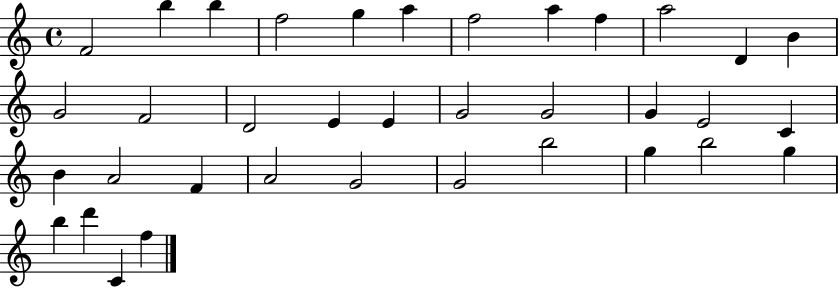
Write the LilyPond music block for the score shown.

{
  \clef treble
  \time 4/4
  \defaultTimeSignature
  \key c \major
  f'2 b''4 b''4 | f''2 g''4 a''4 | f''2 a''4 f''4 | a''2 d'4 b'4 | \break g'2 f'2 | d'2 e'4 e'4 | g'2 g'2 | g'4 e'2 c'4 | \break b'4 a'2 f'4 | a'2 g'2 | g'2 b''2 | g''4 b''2 g''4 | \break b''4 d'''4 c'4 f''4 | \bar "|."
}